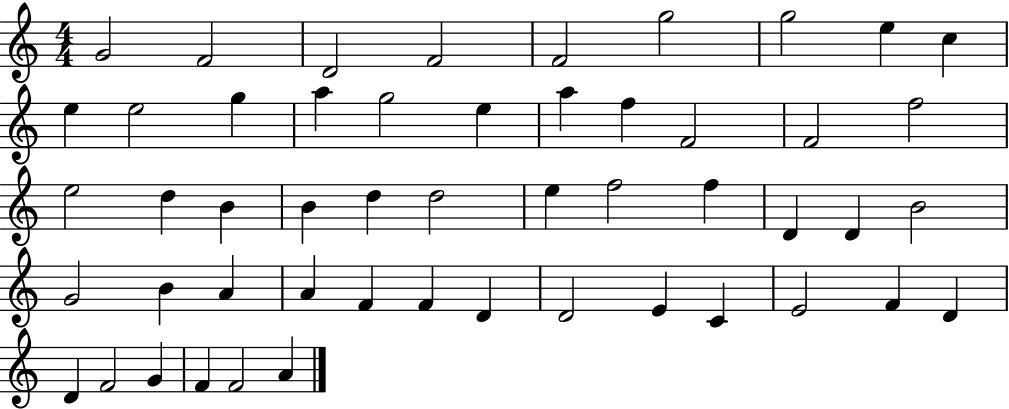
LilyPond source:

{
  \clef treble
  \numericTimeSignature
  \time 4/4
  \key c \major
  g'2 f'2 | d'2 f'2 | f'2 g''2 | g''2 e''4 c''4 | \break e''4 e''2 g''4 | a''4 g''2 e''4 | a''4 f''4 f'2 | f'2 f''2 | \break e''2 d''4 b'4 | b'4 d''4 d''2 | e''4 f''2 f''4 | d'4 d'4 b'2 | \break g'2 b'4 a'4 | a'4 f'4 f'4 d'4 | d'2 e'4 c'4 | e'2 f'4 d'4 | \break d'4 f'2 g'4 | f'4 f'2 a'4 | \bar "|."
}